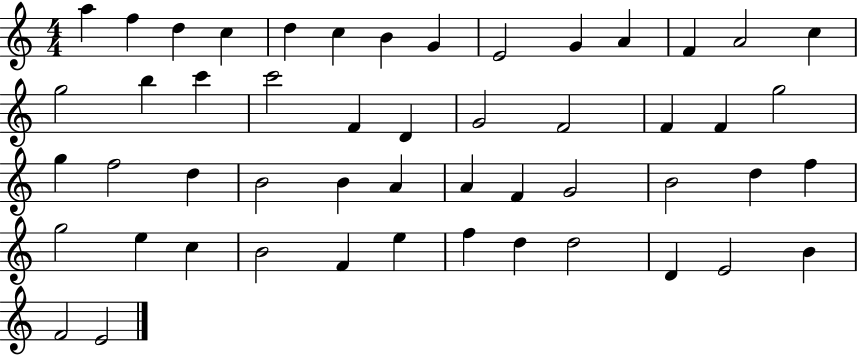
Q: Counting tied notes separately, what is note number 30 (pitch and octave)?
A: B4